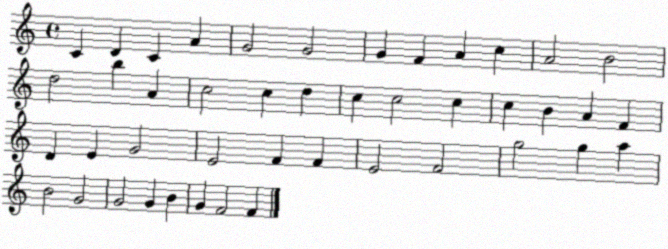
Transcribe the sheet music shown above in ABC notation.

X:1
T:
M:C
L:1/8
K:C
C2 D2 C2 A2 | G4 G4 | G2 F2 A2 c2 | A4 B4 |
d4 b2 A2 | c4 c2 d2 | c2 c4 c2 | c2 B2 A2 F2 |
D2 E2 G4 | E4 F2 F2 | E4 F4 | g4 g2 a2 |
B4 G4 | G4 G2 B2 | G2 F4 F2 |]